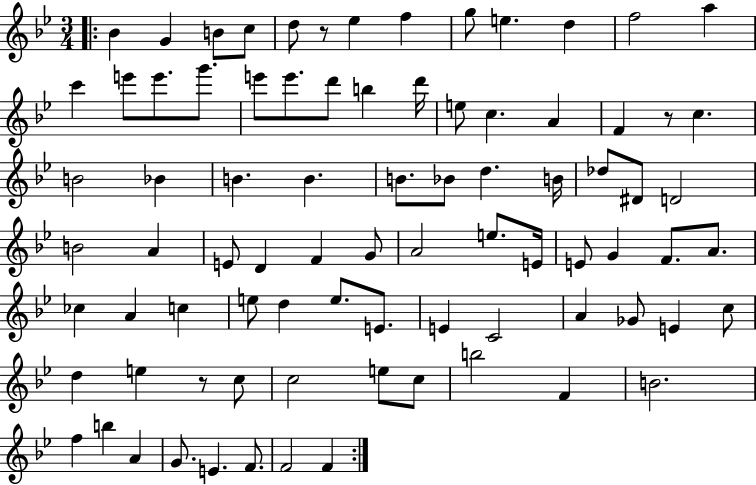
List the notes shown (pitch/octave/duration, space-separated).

Bb4/q G4/q B4/e C5/e D5/e R/e Eb5/q F5/q G5/e E5/q. D5/q F5/h A5/q C6/q E6/e E6/e. G6/e. E6/e E6/e. D6/e B5/q D6/s E5/e C5/q. A4/q F4/q R/e C5/q. B4/h Bb4/q B4/q. B4/q. B4/e. Bb4/e D5/q. B4/s Db5/e D#4/e D4/h B4/h A4/q E4/e D4/q F4/q G4/e A4/h E5/e. E4/s E4/e G4/q F4/e. A4/e. Cb5/q A4/q C5/q E5/e D5/q E5/e. E4/e. E4/q C4/h A4/q Gb4/e E4/q C5/e D5/q E5/q R/e C5/e C5/h E5/e C5/e B5/h F4/q B4/h. F5/q B5/q A4/q G4/e. E4/q. F4/e. F4/h F4/q